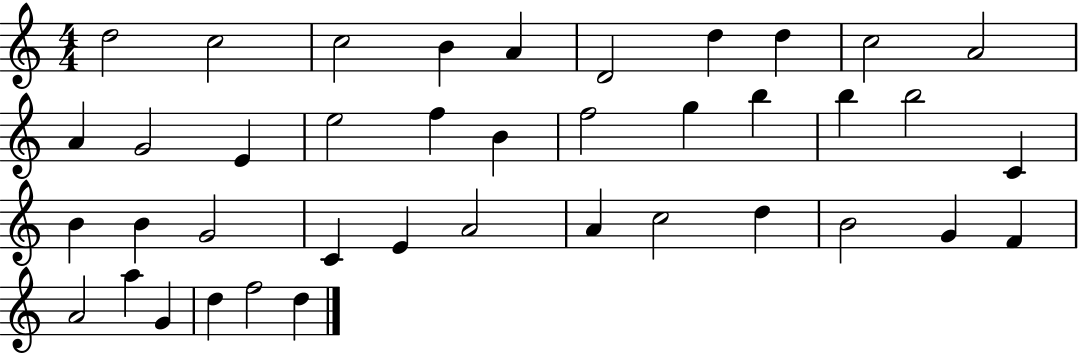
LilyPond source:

{
  \clef treble
  \numericTimeSignature
  \time 4/4
  \key c \major
  d''2 c''2 | c''2 b'4 a'4 | d'2 d''4 d''4 | c''2 a'2 | \break a'4 g'2 e'4 | e''2 f''4 b'4 | f''2 g''4 b''4 | b''4 b''2 c'4 | \break b'4 b'4 g'2 | c'4 e'4 a'2 | a'4 c''2 d''4 | b'2 g'4 f'4 | \break a'2 a''4 g'4 | d''4 f''2 d''4 | \bar "|."
}